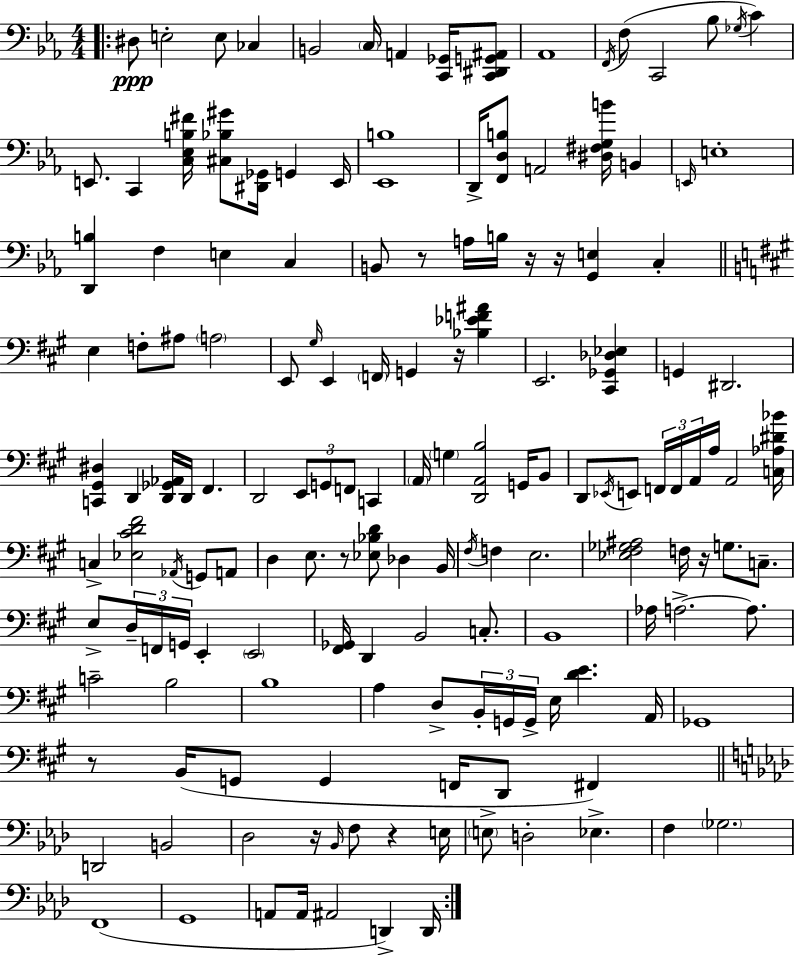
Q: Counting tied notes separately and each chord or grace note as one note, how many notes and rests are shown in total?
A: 154